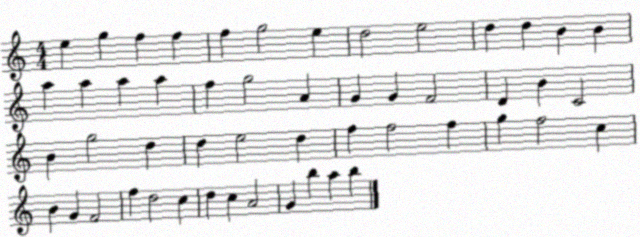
X:1
T:
M:4/4
L:1/8
K:C
e2 g2 f2 f2 | f2 g4 e2 | d4 e4 | d2 d2 B2 B2 |
a2 a2 a2 a2 | f2 g4 A2 | G2 G2 F4 | D2 B2 C4 |
B2 g4 d2 | d2 e4 d2 | f2 f4 f2 | g2 f4 c2 |
B2 G2 F4 | f2 d4 c2 | d2 c2 A4 | G2 b2 a2 b2 |]